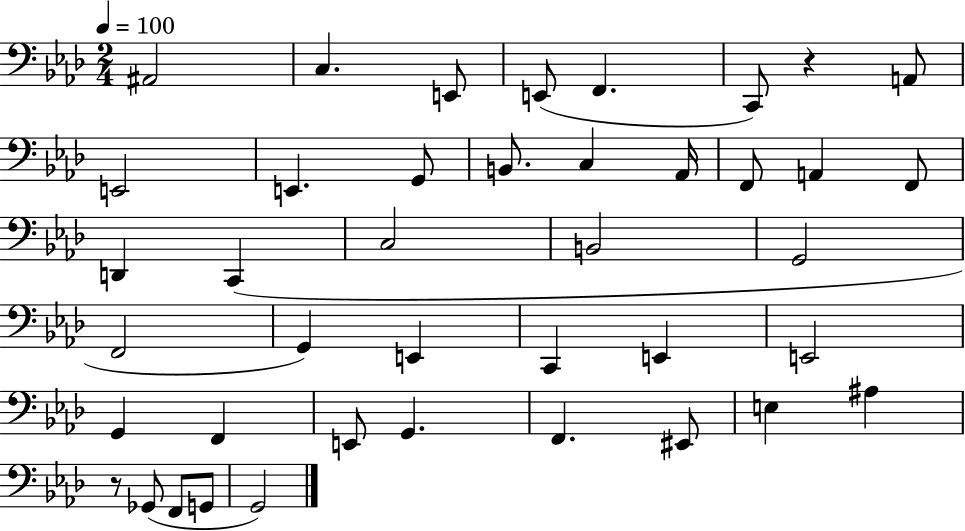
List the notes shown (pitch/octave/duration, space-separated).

A#2/h C3/q. E2/e E2/e F2/q. C2/e R/q A2/e E2/h E2/q. G2/e B2/e. C3/q Ab2/s F2/e A2/q F2/e D2/q C2/q C3/h B2/h G2/h F2/h G2/q E2/q C2/q E2/q E2/h G2/q F2/q E2/e G2/q. F2/q. E#2/e E3/q A#3/q R/e Gb2/e F2/e G2/e G2/h